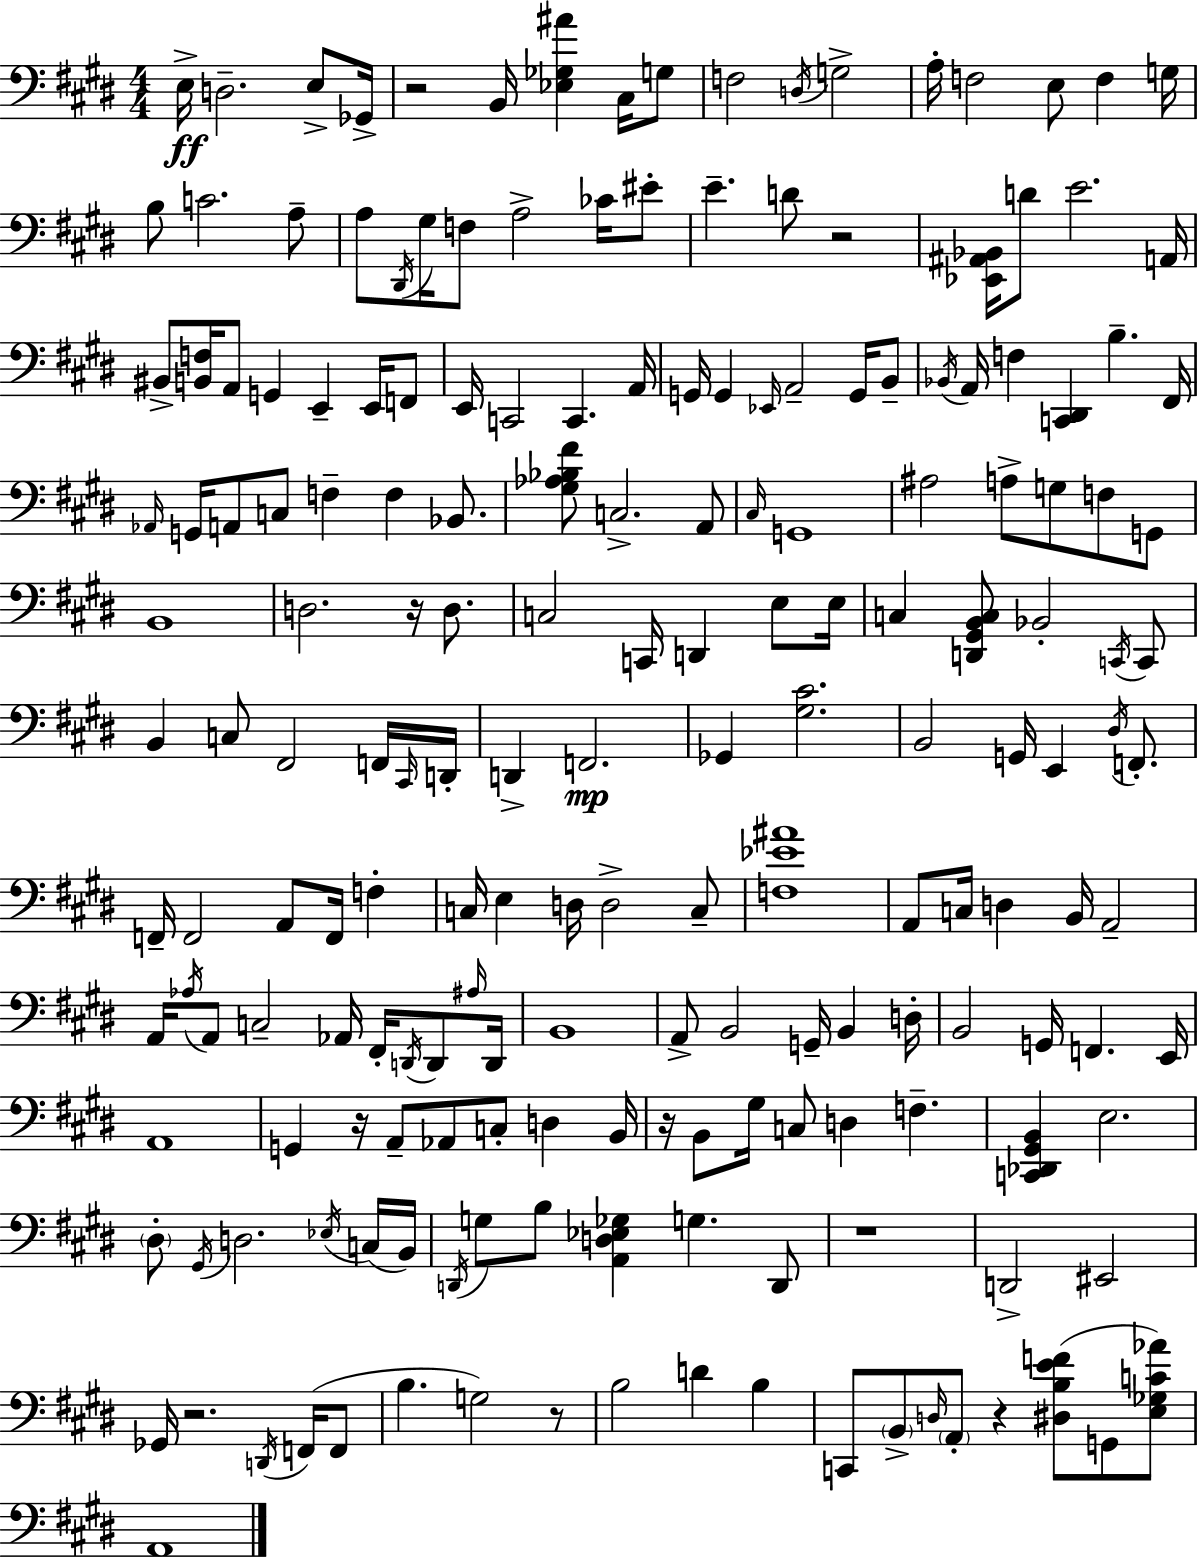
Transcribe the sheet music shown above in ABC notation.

X:1
T:
M:4/4
L:1/8
K:E clef=bass
!ff!!accent!E,/2 !tenuto!=D,6 !accent!E, !accent!_G,,/2 | z4 B,,/2 [_E,_G,^A]2 C,/2 =G, | =F,4 {/=D,/2} !accent!=G,4 | .A,/2 =F,4 E, =F,2 =G,/2 |
B, =C6 !tenuto!A, | A, {/D,,/2} G,/2 =F, !accent!A,4 _C/2 .^E | !tenuto!E3 =D z4 | [_E,,^A,,_B,,]/2 =D =E6 =A,,/2 |
!accent!^B,, [=B,,=F,]/2 A,, =G,,2 !tenuto!E,,2 E,,/2 =F,, | E,,/2 =C,,4 =C,,3 A,,/2 | =G,,/2 =G,,2 {_E,,/2} !tenuto!A,,4 =G,,/2 !tenuto!B,, | {/_B,,/2} A,,/2 =F,2 [=C,,D,,]2 !tenuto!=B,3 ^F,,/2 |
{_A,,/2} =G,,/2 =A,, =C, !tenuto!=F,2 =F,2 _B,,3/2 | [G,_A,_B,F] !accent!=C,6 =A,, | {C,/2} =G,,8 | ^A,4 !accent!=A, =G, =F, =G,, |
B,,8 | =D,6 z/2 =D,3/2 | =C,4 =C,,/2 =D,,2 E, E,/2 | =C,2 [=D,,G,,B,,=C,] ._B,,4 {/=C,,/2} =C,, |
B,,2 =C, F,,4 =F,,/2 {^C,,/2} .=D,,/2 | !accent!=D,,2 !mp!=F,,6 | _G,,2 [^G,C]6 | B,,4 =G,,/2 E,,2 {/D,/2} .=F,,3/2 |
!tenuto!=F,,/2 =F,,4 A,, =F,,/2 .=F,2 | =C,/2 E,2 =D,/2 !accent!=D,4 !tenuto!=C, | [=F,_E^A]8 | A,, =C,/2 =D,2 B,,/2 !tenuto!A,,4 |
A,,/2 {/_A,/2} =A,, !tenuto!=C,4 _A,,/2 .F,,/2 {/=D,,/2} =D,, {^A,/2} =D,,/2 | B,,8 | !accent!A,, B,,4 !tenuto!=G,,/2 B,,2 .=D,/2 | B,,4 =G,,/2 =F,,3 E,,/2 |
A,,8 | =G,,2 z/2 !tenuto!A,, _A,, .=C, =D,2 B,,/2 | z/2 B,, G,/2 =C, =D,2 !tenuto!=F,3 | [=C,,_D,,G,,B,,]2 E,6 |
.D, {/G,,/2} =D,6 {/_E,/2} (=C,/2 B,,/2) | {/=D,,/2} =G, B, [A,,=D,_E,_G,]2 =G,3 =D,, | z8 | !accent!=D,,4 ^E,,4 |
_G,,/2 z6 {/=D,,/2} (=F,,/2 =F,, | B,3 =G,4) z | B,4 =D2 B,2 | =C,, !accent!B,, {=D,/2} .A,, z2 ([^D,B,E=F] =G,, [E,_G,=C_A]) |
A,,8 |]